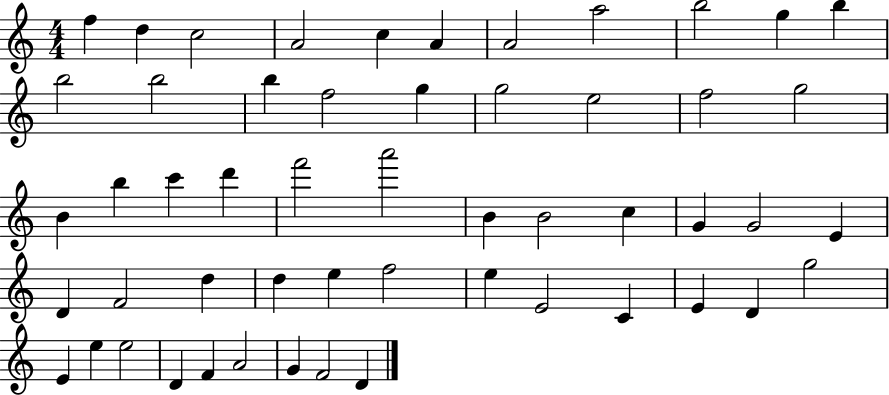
X:1
T:
M:4/4
L:1/8
K:C
f2 d2 c4 | A4 c2 A2 | A4 a4 | b4 g2 b2 |
b4 b4 | b2 f4 g2 | g4 e4 | f4 g4 |
B2 b2 c'2 d'2 | f'4 a'4 | B2 B4 c2 | G2 G4 E2 |
D2 F4 d2 | d2 e2 f4 | e2 E4 C2 | E2 D2 g4 |
E2 e2 e4 | D2 F2 A4 | G2 F4 D2 |]